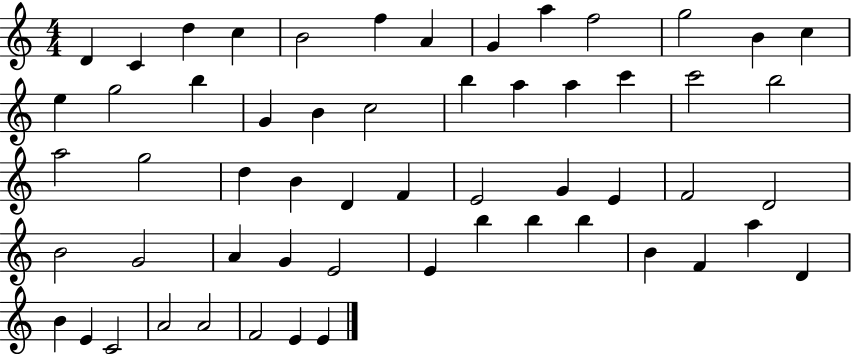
X:1
T:
M:4/4
L:1/8
K:C
D2 C2 d2 c2 | B4 f2 A2 | G2 a2 f4 | g4 B2 c2 |
e2 g4 b2 | G2 B2 c4 | b2 a2 a2 c'2 | c'4 b4 |
a4 g4 | d2 B2 D2 F2 | E4 G2 E2 | F4 D4 |
B4 G4 | A2 G2 E4 | E2 b2 b2 b2 | B2 F2 a2 D2 |
B2 E2 C4 | A4 A4 | F4 E2 E2 |]